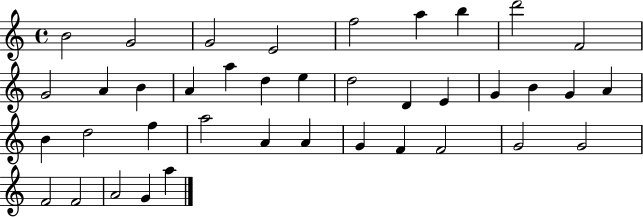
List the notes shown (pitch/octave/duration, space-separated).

B4/h G4/h G4/h E4/h F5/h A5/q B5/q D6/h F4/h G4/h A4/q B4/q A4/q A5/q D5/q E5/q D5/h D4/q E4/q G4/q B4/q G4/q A4/q B4/q D5/h F5/q A5/h A4/q A4/q G4/q F4/q F4/h G4/h G4/h F4/h F4/h A4/h G4/q A5/q